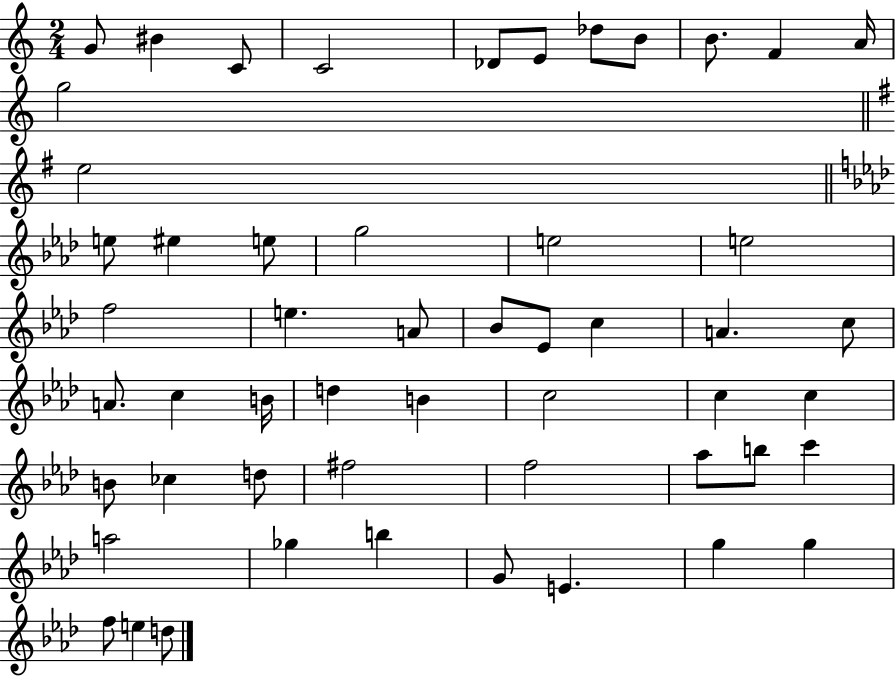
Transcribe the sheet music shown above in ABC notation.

X:1
T:
M:2/4
L:1/8
K:C
G ^B2 C | C4 | _D E _d B | B3/2 F2 A/2 |
g4 ||
K:Em
e4 ||
K:Fm
=e ^e2 =e | g4 | =e4 | =e4 |
f4 | =e3 =A | B E c2 | =A3 c |
=A3/2 c2 =B/2 | =d2 =B2 | c4 | c2 c2 |
=B _c2 =d | ^f4 | f4 | a =b c'2 |
=a4 | _g2 =b2 | G =E3 | g2 g2 |
f =e2 =d |]